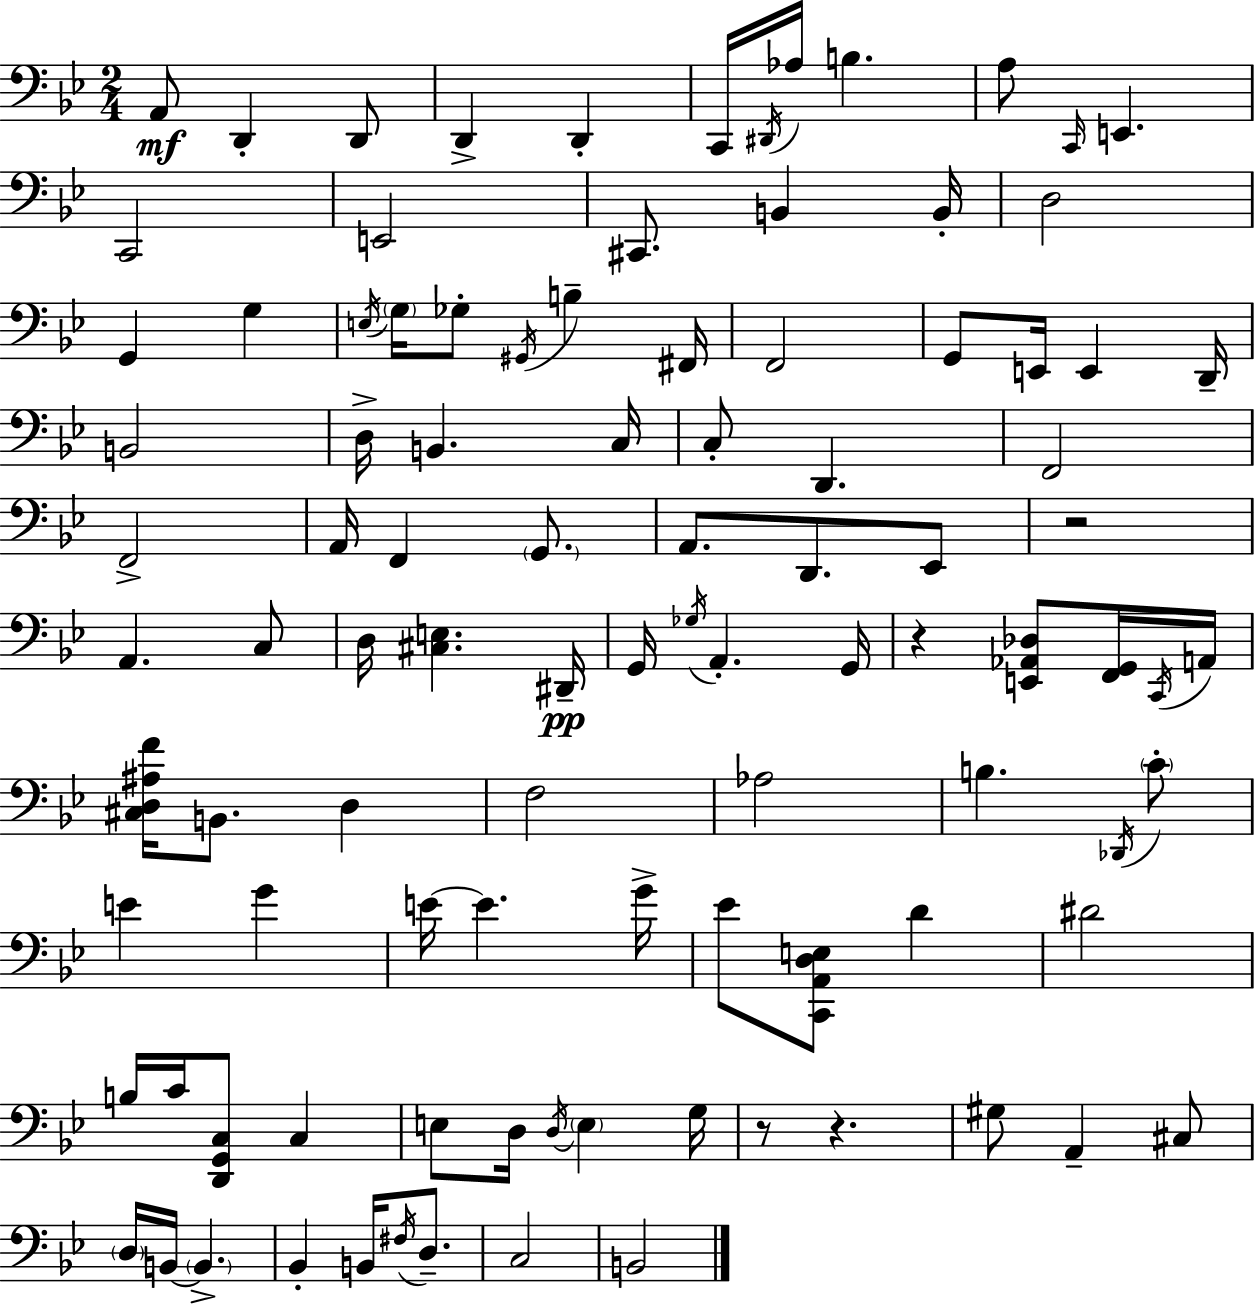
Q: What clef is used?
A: bass